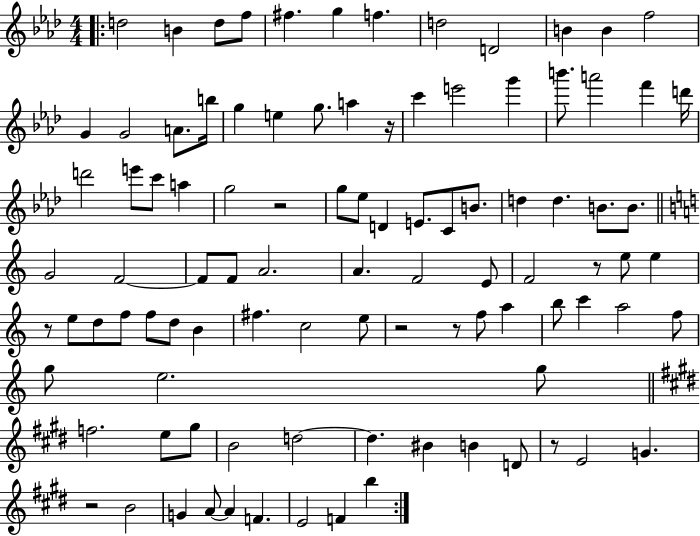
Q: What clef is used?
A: treble